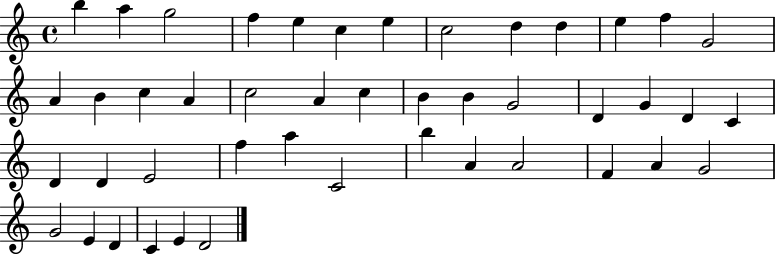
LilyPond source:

{
  \clef treble
  \time 4/4
  \defaultTimeSignature
  \key c \major
  b''4 a''4 g''2 | f''4 e''4 c''4 e''4 | c''2 d''4 d''4 | e''4 f''4 g'2 | \break a'4 b'4 c''4 a'4 | c''2 a'4 c''4 | b'4 b'4 g'2 | d'4 g'4 d'4 c'4 | \break d'4 d'4 e'2 | f''4 a''4 c'2 | b''4 a'4 a'2 | f'4 a'4 g'2 | \break g'2 e'4 d'4 | c'4 e'4 d'2 | \bar "|."
}